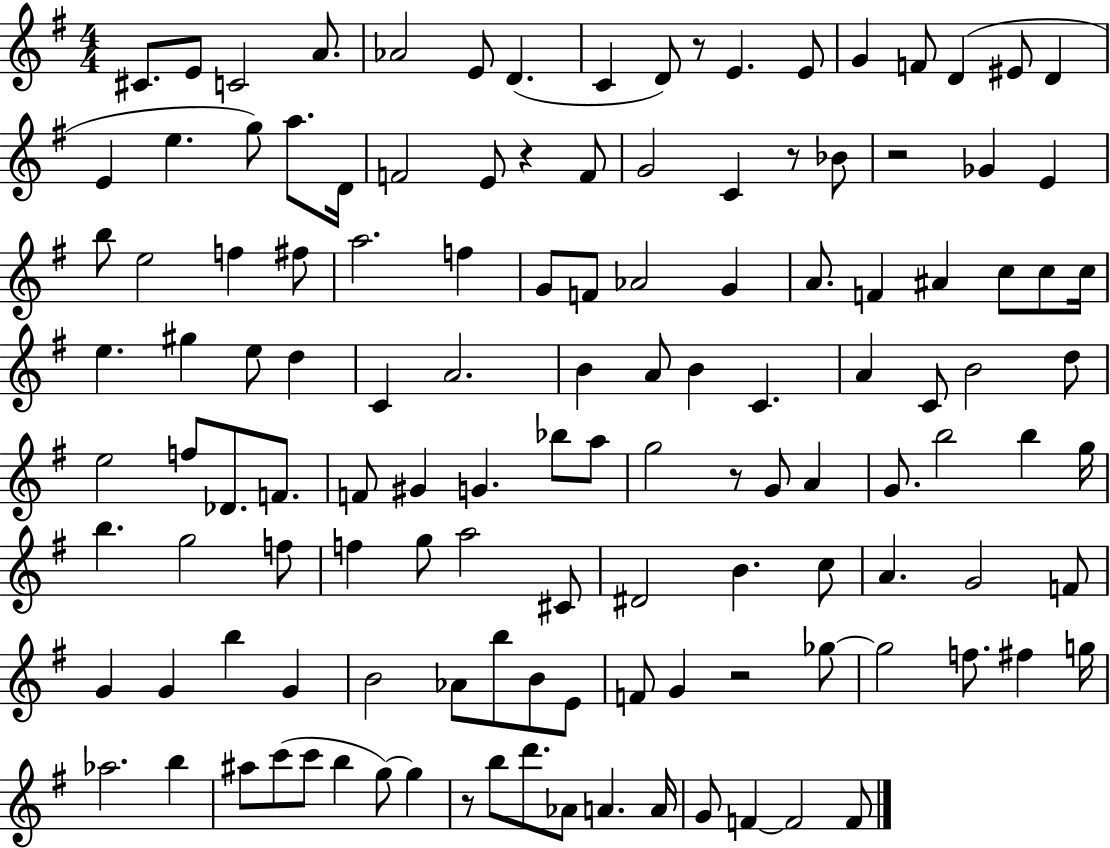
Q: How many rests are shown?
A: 7